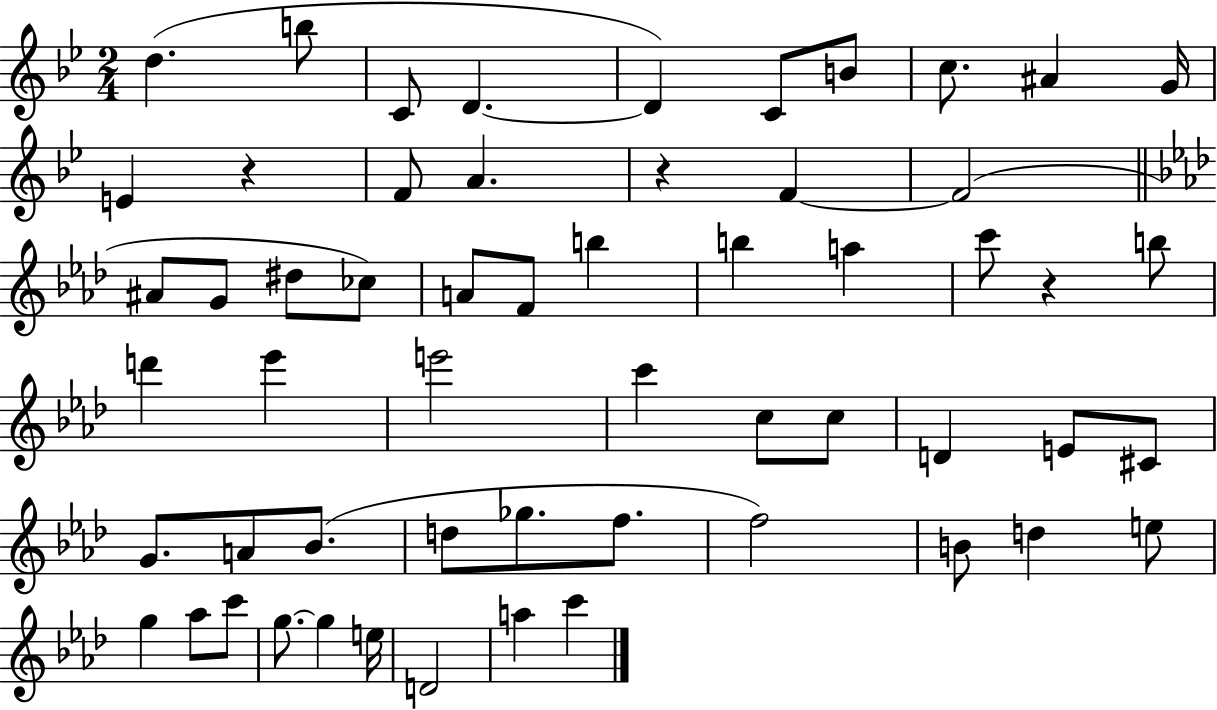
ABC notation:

X:1
T:
M:2/4
L:1/8
K:Bb
(d3 =b | C D3- | D2) C =B | c3/2 ^A2 G/2 |
=E2 z2 | F A3 | z2 F2- | (F4 ||
K:Ab
^A G ^d _c) | =A F =b2 | =b2 =a2 | c' z2 =b |
=d'2 e'2 | =e'4 | c'2 c c | =D2 =E ^C |
G3/2 =A (B3/2 | =d _g3/2 f3/2 | f4) | =B =d2 =e |
g2 a c' | g3/2- g2 =e/2 | =D4 | =a2 c'2 |]